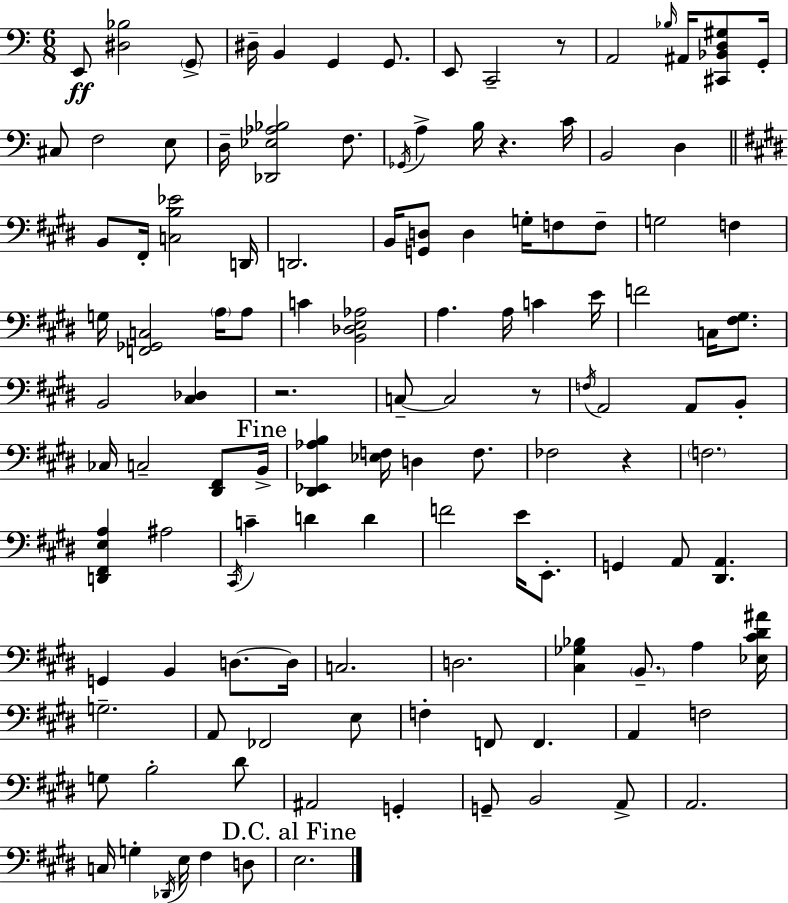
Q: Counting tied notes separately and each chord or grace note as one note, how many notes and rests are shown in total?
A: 122